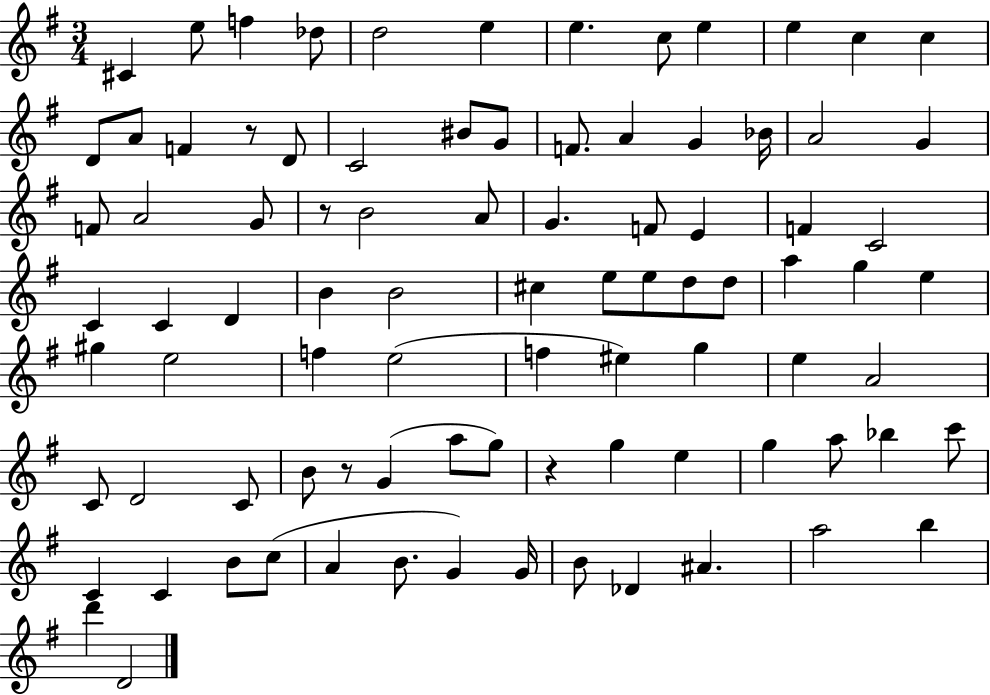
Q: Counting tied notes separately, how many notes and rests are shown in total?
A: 89